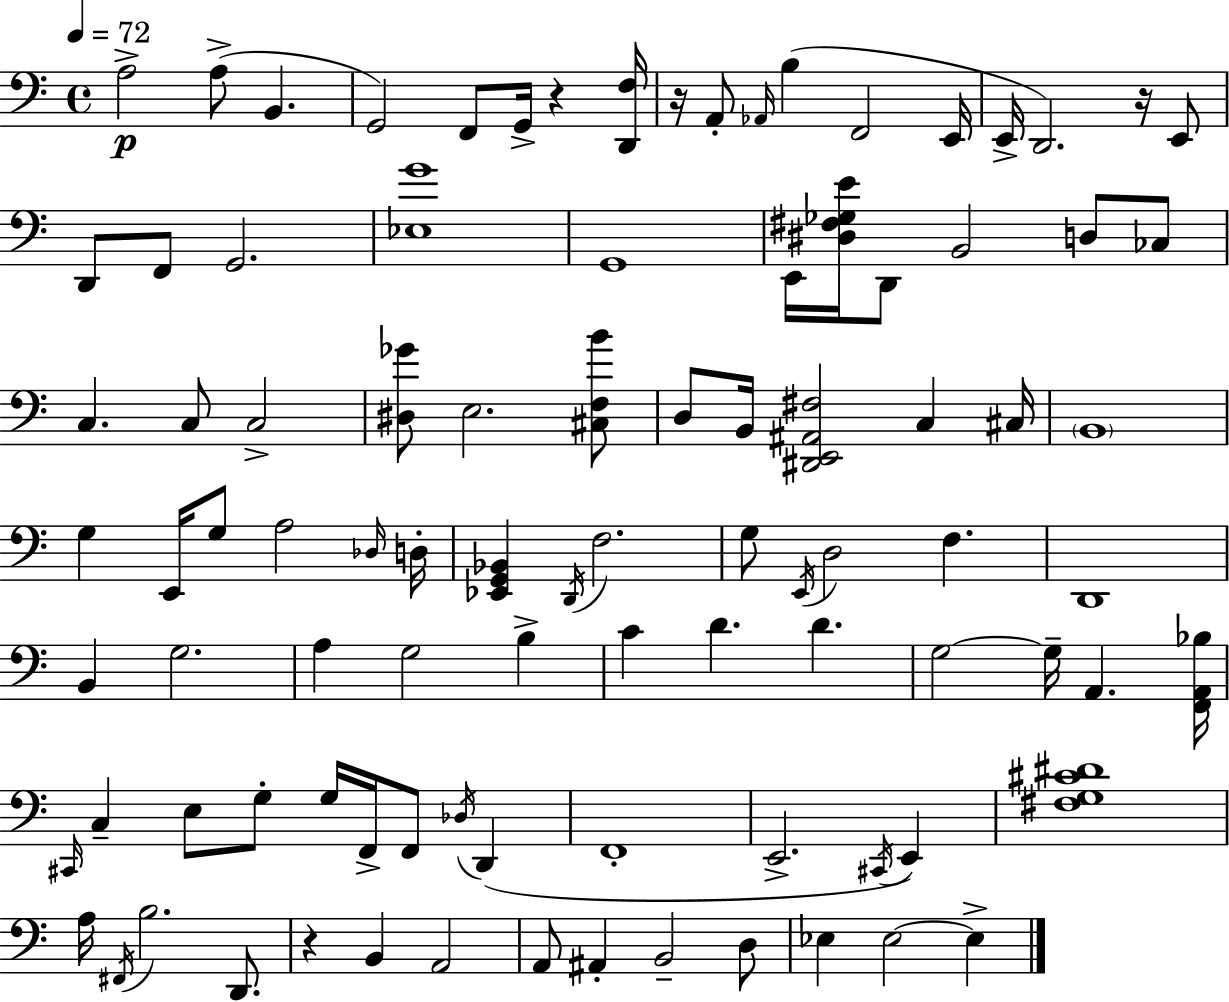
A3/h A3/e B2/q. G2/h F2/e G2/s R/q [D2,F3]/s R/s A2/e {Ab2/s} B3/q F2/h E2/s E2/s D2/h. R/s E2/e D2/e F2/e G2/h. [Eb3,G4]/w G2/w E2/s [D#3,F#3,Gb3,E4]/s D2/e B2/h D3/e Cb3/e C3/q. C3/e C3/h [D#3,Gb4]/e E3/h. [C#3,F3,B4]/e D3/e B2/s [D#2,E2,A#2,F#3]/h C3/q C#3/s B2/w G3/q E2/s G3/e A3/h {Db3/s} D3/s [Eb2,G2,Bb2]/q {D2/s} F3/h. G3/e {E2/s} D3/h F3/q. D2/w B2/q G3/h. A3/q G3/h B3/q C4/q D4/q. D4/q. G3/h G3/s A2/q. [F2,A2,Bb3]/s {C#2/s} C3/q E3/e G3/e G3/s F2/s F2/e {Db3/s} D2/q F2/w E2/h. {C#2/s} E2/q [F#3,G3,C#4,D#4]/w A3/s {F#2/s} B3/h. D2/e. R/q B2/q A2/h A2/e A#2/q B2/h D3/e Eb3/q Eb3/h Eb3/q